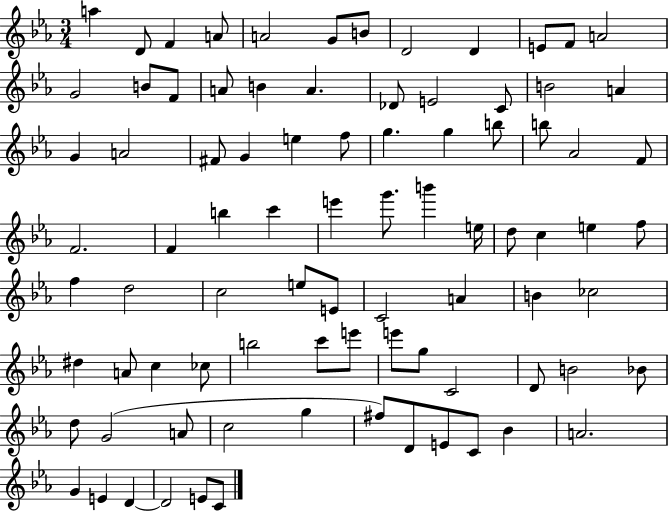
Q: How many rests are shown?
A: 0